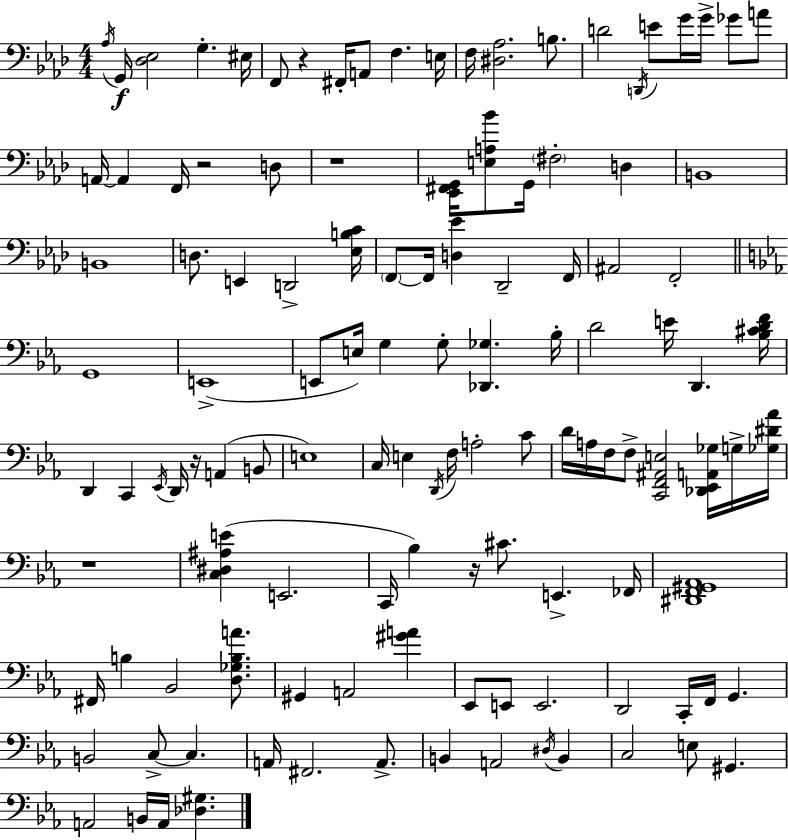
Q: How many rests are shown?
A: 6